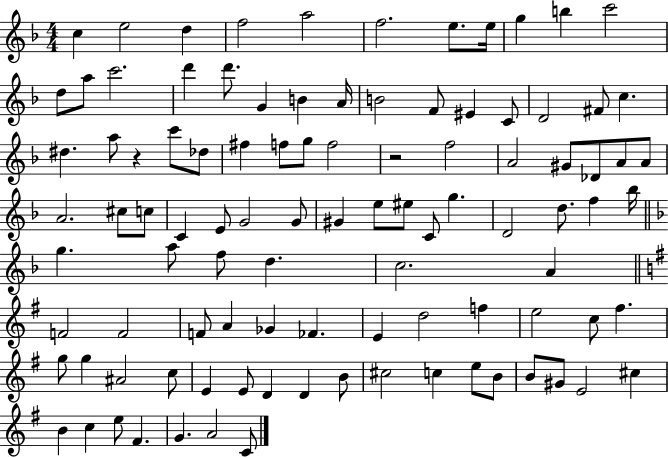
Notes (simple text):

C5/q E5/h D5/q F5/h A5/h F5/h. E5/e. E5/s G5/q B5/q C6/h D5/e A5/e C6/h. D6/q D6/e. G4/q B4/q A4/s B4/h F4/e E#4/q C4/e D4/h F#4/e C5/q. D#5/q. A5/e R/q C6/e Db5/e F#5/q F5/e G5/e F5/h R/h F5/h A4/h G#4/e Db4/e A4/e A4/e A4/h. C#5/e C5/e C4/q E4/e G4/h G4/e G#4/q E5/e E#5/e C4/e G5/q. D4/h D5/e. F5/q Bb5/s G5/q. A5/e F5/e D5/q. C5/h. A4/q F4/h F4/h F4/e A4/q Gb4/q Fb4/q. E4/q D5/h F5/q E5/h C5/e F#5/q. G5/e G5/q A#4/h C5/e E4/q E4/e D4/q D4/q B4/e C#5/h C5/q E5/e B4/e B4/e G#4/e E4/h C#5/q B4/q C5/q E5/e F#4/q. G4/q. A4/h C4/e